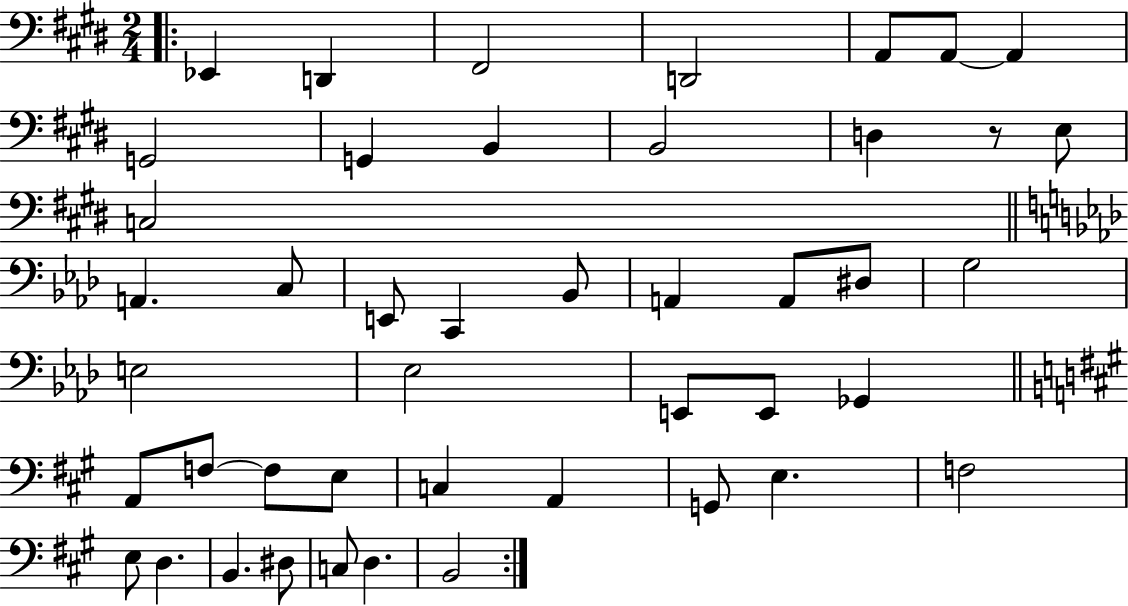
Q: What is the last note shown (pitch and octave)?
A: B2